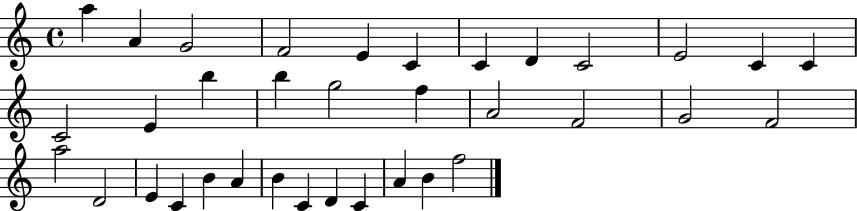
{
  \clef treble
  \time 4/4
  \defaultTimeSignature
  \key c \major
  a''4 a'4 g'2 | f'2 e'4 c'4 | c'4 d'4 c'2 | e'2 c'4 c'4 | \break c'2 e'4 b''4 | b''4 g''2 f''4 | a'2 f'2 | g'2 f'2 | \break a''2 d'2 | e'4 c'4 b'4 a'4 | b'4 c'4 d'4 c'4 | a'4 b'4 f''2 | \break \bar "|."
}